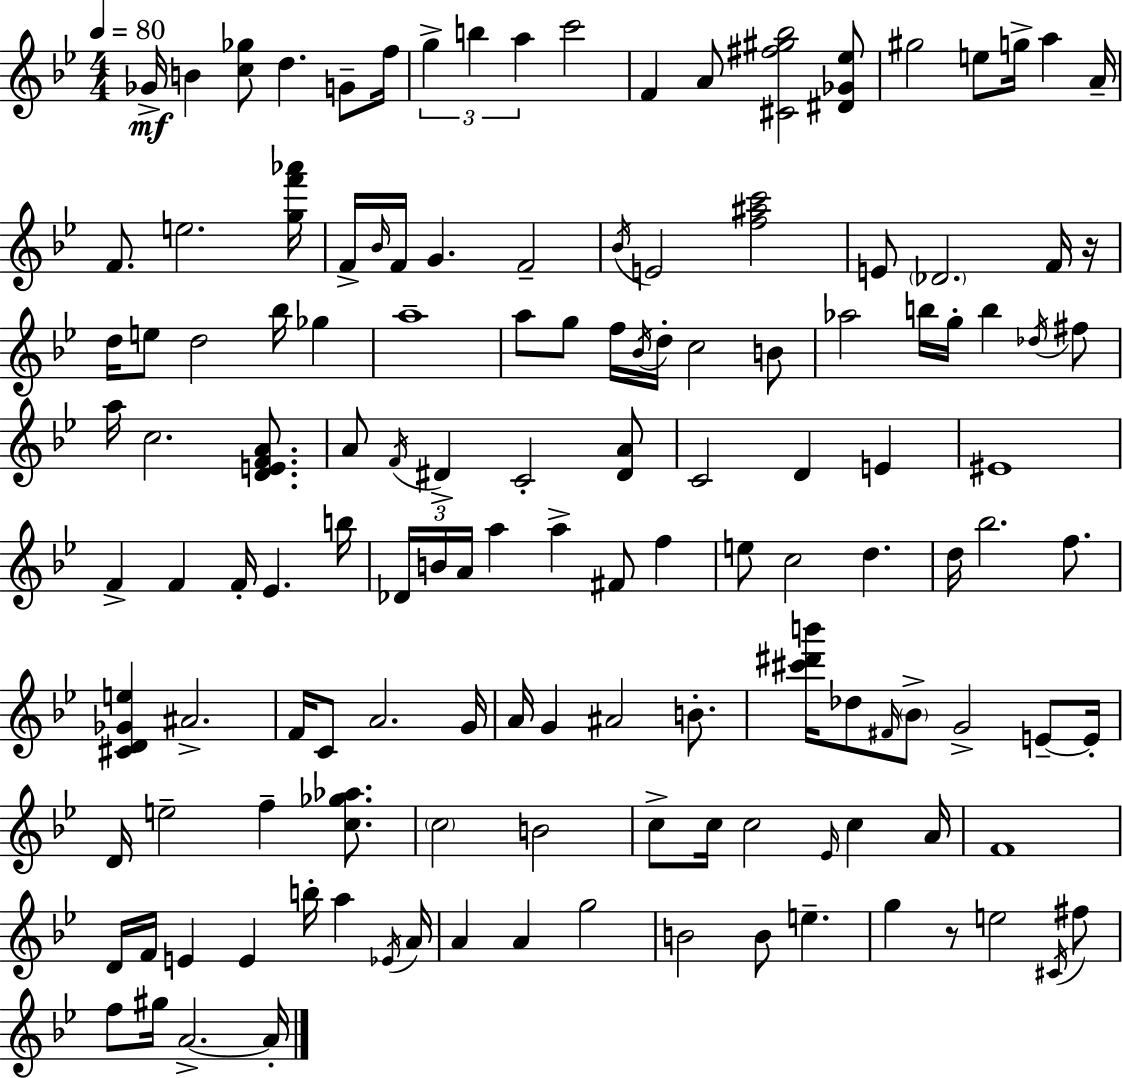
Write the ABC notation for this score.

X:1
T:
M:4/4
L:1/8
Q:1/4=80
K:Gm
!mf!!accent!_G/2 =B2 [c_g] d3 !tenuto!=G f/2 | (3!accent!g2 =b2 a2 c'4 | F2 A [^C^f^gb]4 [^D_Ge] | ^g4 =e !accent!=g/2 a2 !tenuto!A/2 |
F3/2 =e6 [gf'_a']/2 | !accent!F/2 {B/2} F/2 G3 !tenuto!F4 | {/B/2} =E4 [f^ac']4 | =E _D6 F/2 z/2 |
d/2 =e d4 b/2 _g2 | !tenuto!a8 | a g f/2 {/B/2} .d/2 c4 =B | _a4 =b/2 .g/2 =b2 {/_d/2} ^f |
a/2 c6 [D=EFA]3/2 | A {/F/2} !accent!^D2 .C4 [^DA] | C4 D2 =E2 | ^E8 |
!accent!F2 F2 .F/2 E3 =b/2 | (3_D/2 =B/2 A/2 a2 !accent!a2 ^F =f2 | =e c4 d3 | d/2 b6 f3/2 |
[^CD_G=e]2 !accent!^A6 | F/2 C A6 G/2 | A/2 G2 ^A4 .=B3/2 | [^c'^d'=b']/2 _d {^F/2} !accent!_B !accent!G4 !tenuto!=E- .=E/2 |
D/2 !tenuto!=e4 !tenuto!f2 [c_g_a]3/2 | c4 =B4 | !accent!c c/2 c4 {E/2} c2 A/2 | F8 |
D/2 F/2 =E2 =E2 .=b/2 a2 {/_E/2} A/2 | A2 A2 g4 | =B4 =B !tenuto!=e3 | g2 z =e4 {/^C/2} ^f |
f ^g/2 !accent!A6- .A/2 |]